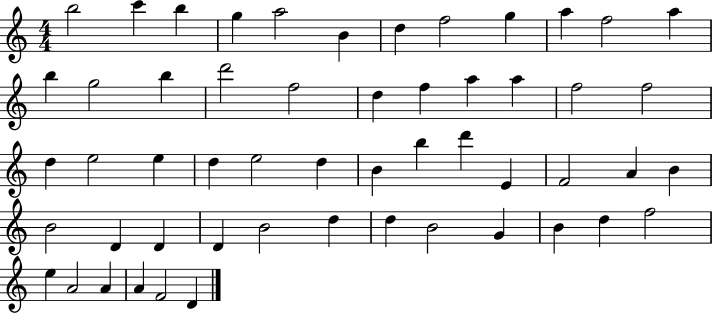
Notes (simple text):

B5/h C6/q B5/q G5/q A5/h B4/q D5/q F5/h G5/q A5/q F5/h A5/q B5/q G5/h B5/q D6/h F5/h D5/q F5/q A5/q A5/q F5/h F5/h D5/q E5/h E5/q D5/q E5/h D5/q B4/q B5/q D6/q E4/q F4/h A4/q B4/q B4/h D4/q D4/q D4/q B4/h D5/q D5/q B4/h G4/q B4/q D5/q F5/h E5/q A4/h A4/q A4/q F4/h D4/q